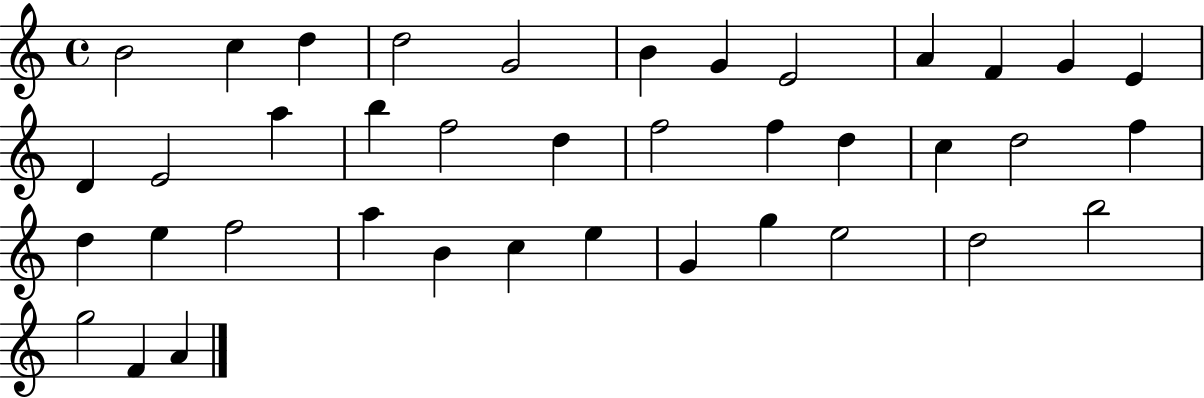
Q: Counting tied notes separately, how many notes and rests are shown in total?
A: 39